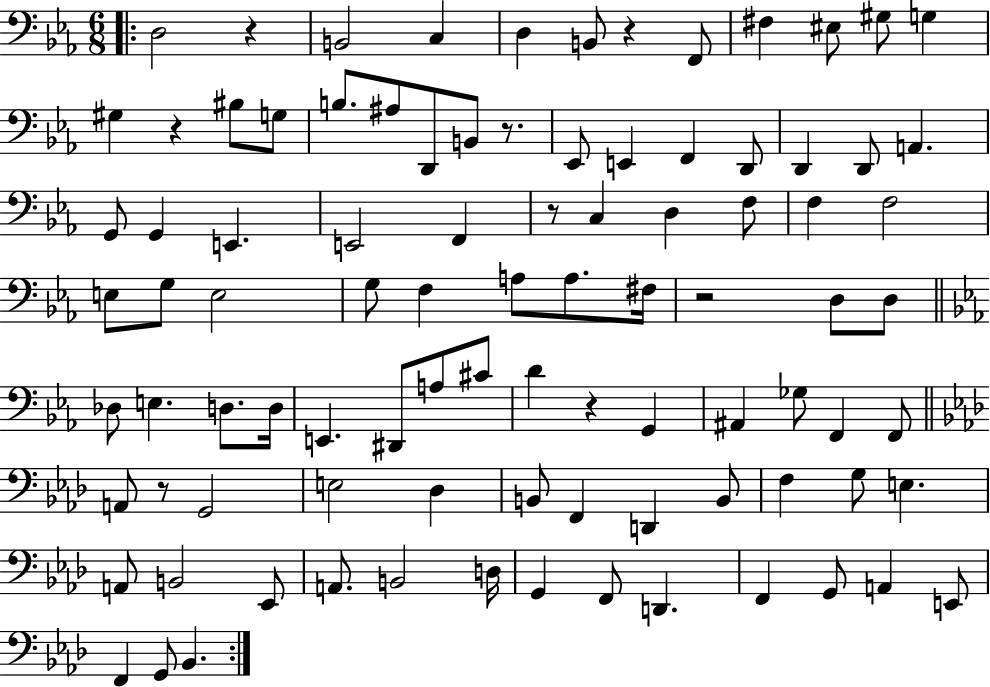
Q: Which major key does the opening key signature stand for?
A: Eb major